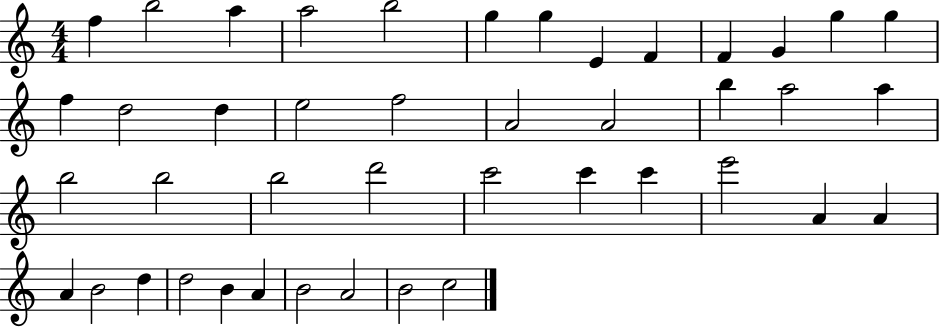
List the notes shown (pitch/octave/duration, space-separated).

F5/q B5/h A5/q A5/h B5/h G5/q G5/q E4/q F4/q F4/q G4/q G5/q G5/q F5/q D5/h D5/q E5/h F5/h A4/h A4/h B5/q A5/h A5/q B5/h B5/h B5/h D6/h C6/h C6/q C6/q E6/h A4/q A4/q A4/q B4/h D5/q D5/h B4/q A4/q B4/h A4/h B4/h C5/h